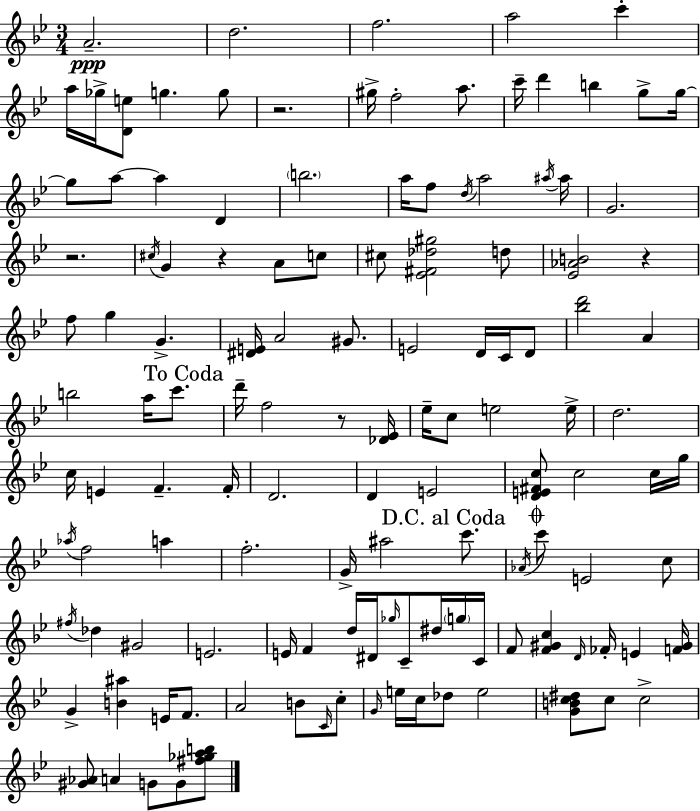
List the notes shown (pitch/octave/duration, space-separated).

A4/h. D5/h. F5/h. A5/h C6/q A5/s Gb5/s [D4,E5]/e G5/q. G5/e R/h. G#5/s F5/h A5/e. C6/s D6/q B5/q G5/e G5/s G5/e A5/e A5/q D4/q B5/h. A5/s F5/e {D5/s} A5/h {A#5/s} A#5/s G4/h. R/h. {C#5/s} G4/q R/q A4/e C5/e C#5/e [Eb4,F#4,Db5,G#5]/h D5/e [Eb4,Ab4,B4]/h R/q F5/e G5/q G4/q. [D#4,E4]/s A4/h G#4/e. E4/h D4/s C4/s D4/e [Bb5,D6]/h A4/q B5/h A5/s C6/e. D6/s F5/h R/e [Db4,Eb4]/s Eb5/s C5/e E5/h E5/s D5/h. C5/s E4/q F4/q. F4/s D4/h. D4/q E4/h [D4,E4,F#4,C5]/e C5/h C5/s G5/s {Ab5/s} F5/h A5/q F5/h. G4/s A#5/h C6/e. {Ab4/s} C6/e E4/h C5/e {F#5/s} Db5/q G#4/h E4/h. E4/s F4/q D5/s D#4/s {Gb5/s} C4/e D#5/s G5/s C4/s F4/e [F4,G#4,C5]/q {D4/s} Fb4/s E4/q [F4,G#4]/s G4/q [B4,A#5]/q E4/s F4/e. A4/h B4/e {C4/s} C5/e {G4/s} E5/s C5/s Db5/e E5/h [G4,B4,C5,D#5]/e C5/e C5/h [G#4,Ab4]/e A4/q G4/e G4/e [F#5,Gb5,A5,B5]/e